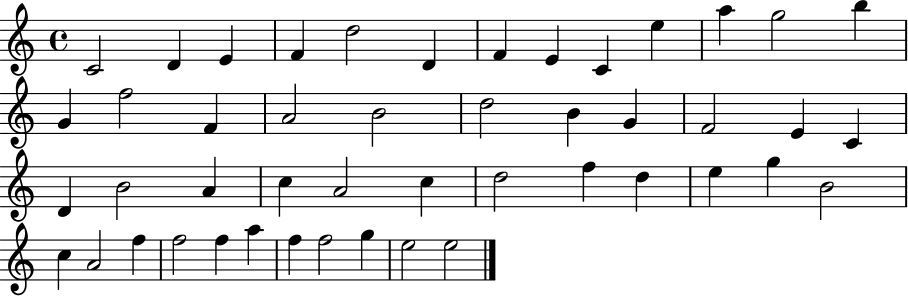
{
  \clef treble
  \time 4/4
  \defaultTimeSignature
  \key c \major
  c'2 d'4 e'4 | f'4 d''2 d'4 | f'4 e'4 c'4 e''4 | a''4 g''2 b''4 | \break g'4 f''2 f'4 | a'2 b'2 | d''2 b'4 g'4 | f'2 e'4 c'4 | \break d'4 b'2 a'4 | c''4 a'2 c''4 | d''2 f''4 d''4 | e''4 g''4 b'2 | \break c''4 a'2 f''4 | f''2 f''4 a''4 | f''4 f''2 g''4 | e''2 e''2 | \break \bar "|."
}